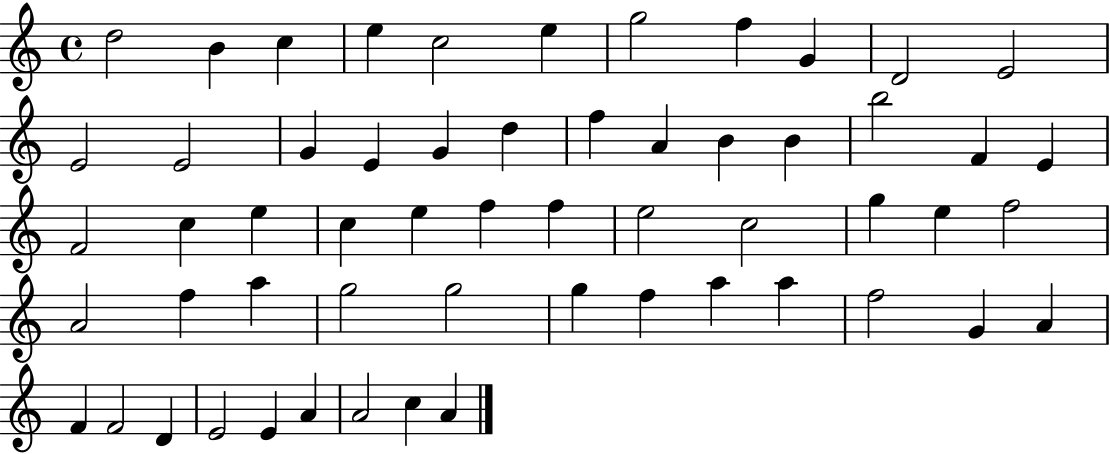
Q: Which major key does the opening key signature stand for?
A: C major